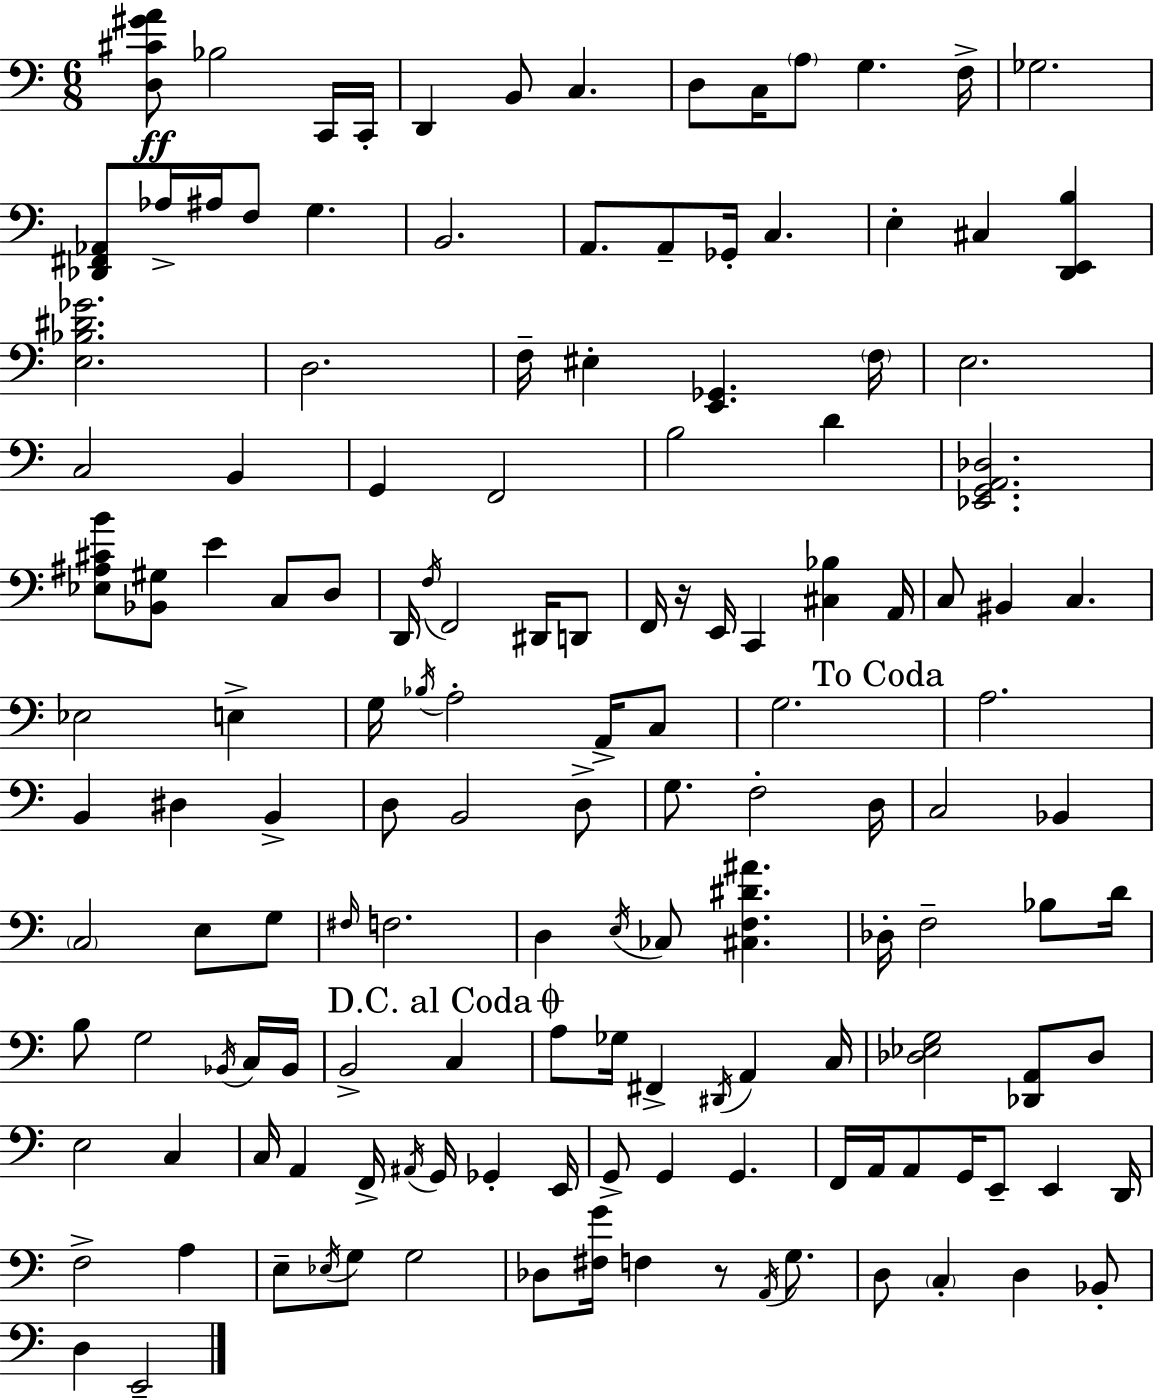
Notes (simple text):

[D3,C#4,G#4,A4]/e Bb3/h C2/s C2/s D2/q B2/e C3/q. D3/e C3/s A3/e G3/q. F3/s Gb3/h. [Db2,F#2,Ab2]/e Ab3/s A#3/s F3/e G3/q. B2/h. A2/e. A2/e Gb2/s C3/q. E3/q C#3/q [D2,E2,B3]/q [E3,Bb3,D#4,Gb4]/h. D3/h. F3/s E#3/q [E2,Gb2]/q. F3/s E3/h. C3/h B2/q G2/q F2/h B3/h D4/q [Eb2,G2,A2,Db3]/h. [Eb3,A#3,C#4,B4]/e [Bb2,G#3]/e E4/q C3/e D3/e D2/s {F3/s} F2/h D#2/s D2/e F2/s R/s E2/s C2/q [C#3,Bb3]/q A2/s C3/e B#2/q C3/q. Eb3/h E3/q G3/s {Bb3/s} A3/h A2/s C3/e G3/h. A3/h. B2/q D#3/q B2/q D3/e B2/h D3/e G3/e. F3/h D3/s C3/h Bb2/q C3/h E3/e G3/e {F#3/s} F3/h. D3/q {E3/s} Cb3/e [C#3,F3,D#4,A#4]/q. Db3/s F3/h Bb3/e D4/s B3/e G3/h {Bb2/s} C3/s Bb2/s B2/h C3/q A3/e Gb3/s F#2/q {D#2/s} A2/q C3/s [Db3,Eb3,G3]/h [Db2,A2]/e Db3/e E3/h C3/q C3/s A2/q F2/s {A#2/s} G2/s Gb2/q E2/s G2/e G2/q G2/q. F2/s A2/s A2/e G2/s E2/e E2/q D2/s F3/h A3/q E3/e {Eb3/s} G3/e G3/h Db3/e [F#3,G4]/s F3/q R/e {A2/s} G3/e. D3/e C3/q D3/q Bb2/e D3/q E2/h